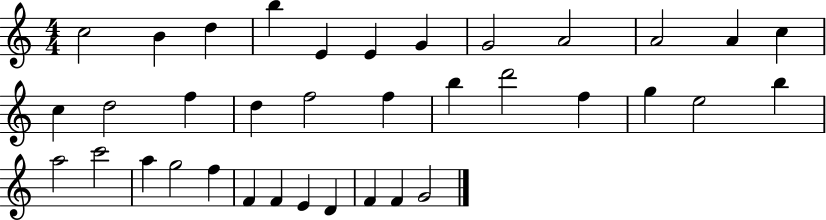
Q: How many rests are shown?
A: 0